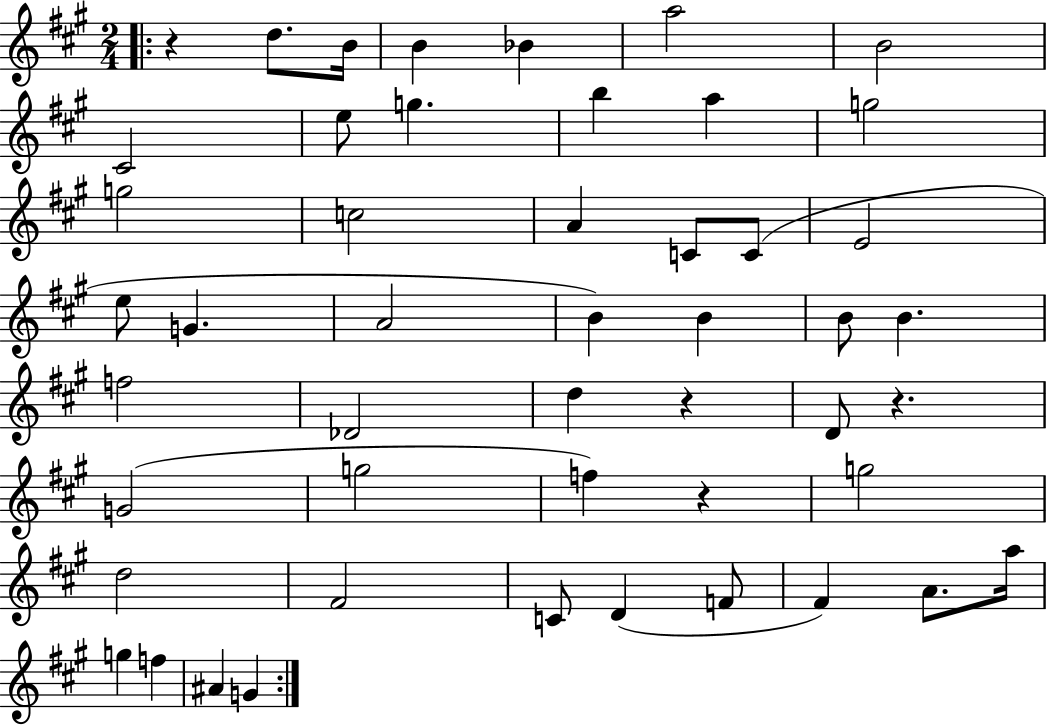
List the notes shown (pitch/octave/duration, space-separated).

R/q D5/e. B4/s B4/q Bb4/q A5/h B4/h C#4/h E5/e G5/q. B5/q A5/q G5/h G5/h C5/h A4/q C4/e C4/e E4/h E5/e G4/q. A4/h B4/q B4/q B4/e B4/q. F5/h Db4/h D5/q R/q D4/e R/q. G4/h G5/h F5/q R/q G5/h D5/h F#4/h C4/e D4/q F4/e F#4/q A4/e. A5/s G5/q F5/q A#4/q G4/q